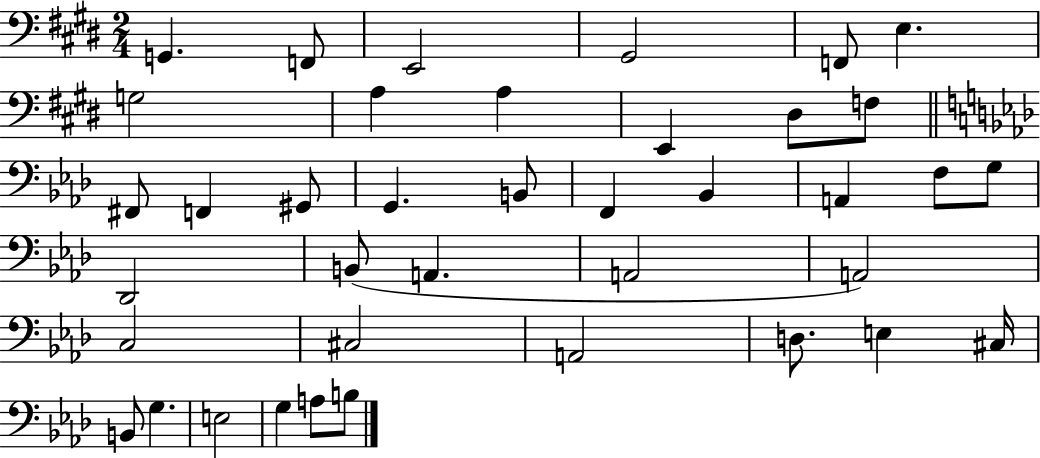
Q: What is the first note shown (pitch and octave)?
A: G2